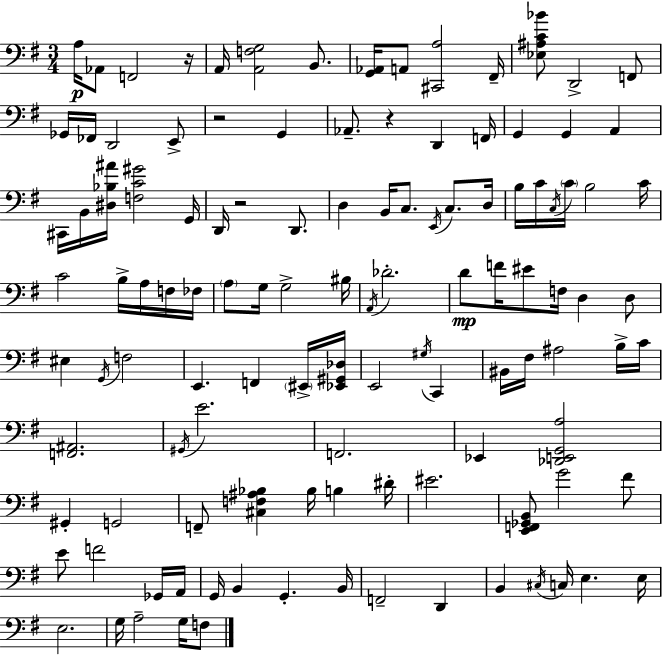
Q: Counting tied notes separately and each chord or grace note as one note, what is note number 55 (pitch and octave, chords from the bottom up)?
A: D4